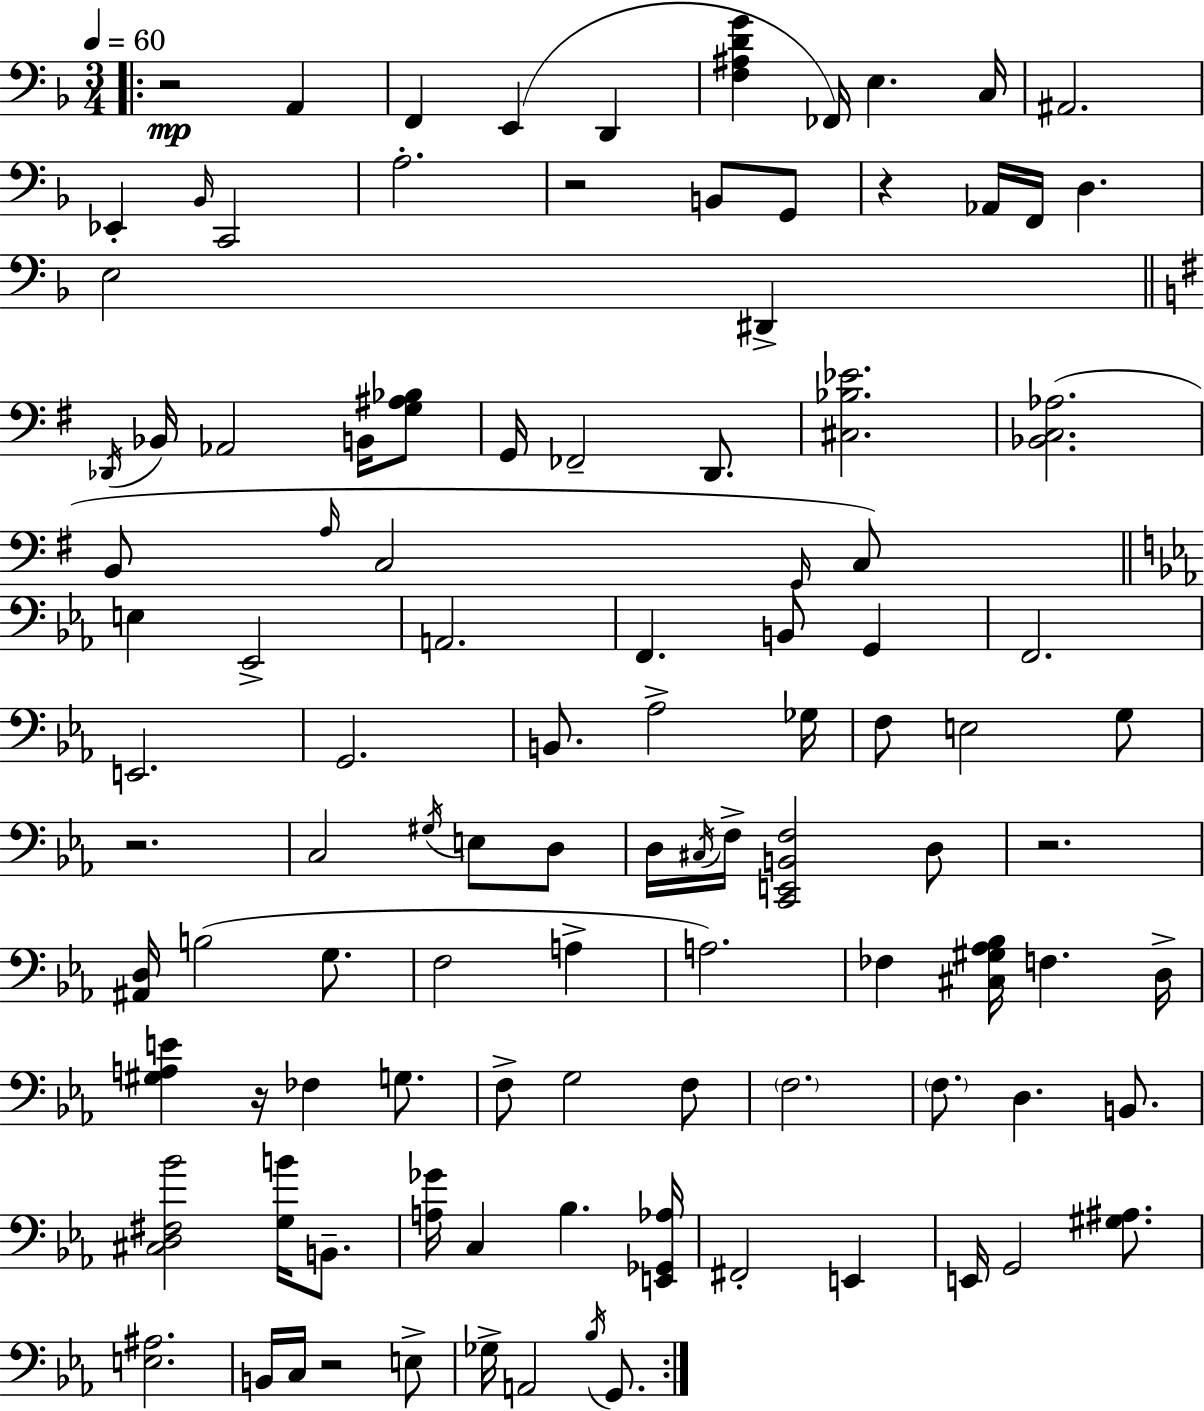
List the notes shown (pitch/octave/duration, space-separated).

R/h A2/q F2/q E2/q D2/q [F3,A#3,D4,G4]/q Fb2/s E3/q. C3/s A#2/h. Eb2/q {Bb2/s} C2/h A3/h. R/h B2/e G2/e R/q Ab2/s F2/s D3/q. E3/h D#2/q {Db2/s} Bb2/s Ab2/h B2/s [G3,A#3,Bb3]/e G2/s Fb2/h D2/e. [C#3,Bb3,Eb4]/h. [Bb2,C3,Ab3]/h. B2/e {A3/s} C3/h {G2/s} C3/e E3/q Eb2/h A2/h. F2/q. B2/e G2/q F2/h. E2/h. G2/h. B2/e. Ab3/h Gb3/s F3/e E3/h G3/e R/h. C3/h {G#3/s} E3/e D3/e D3/s {C#3/s} F3/s [C2,E2,B2,F3]/h D3/e R/h. [A#2,D3]/s B3/h G3/e. F3/h A3/q A3/h. Fb3/q [C#3,G#3,Ab3,Bb3]/s F3/q. D3/s [G#3,A3,E4]/q R/s Fb3/q G3/e. F3/e G3/h F3/e F3/h. F3/e. D3/q. B2/e. [C#3,D3,F#3,Bb4]/h [G3,B4]/s B2/e. [A3,Gb4]/s C3/q Bb3/q. [E2,Gb2,Ab3]/s F#2/h E2/q E2/s G2/h [G#3,A#3]/e. [E3,A#3]/h. B2/s C3/s R/h E3/e Gb3/s A2/h {Bb3/s} G2/e.